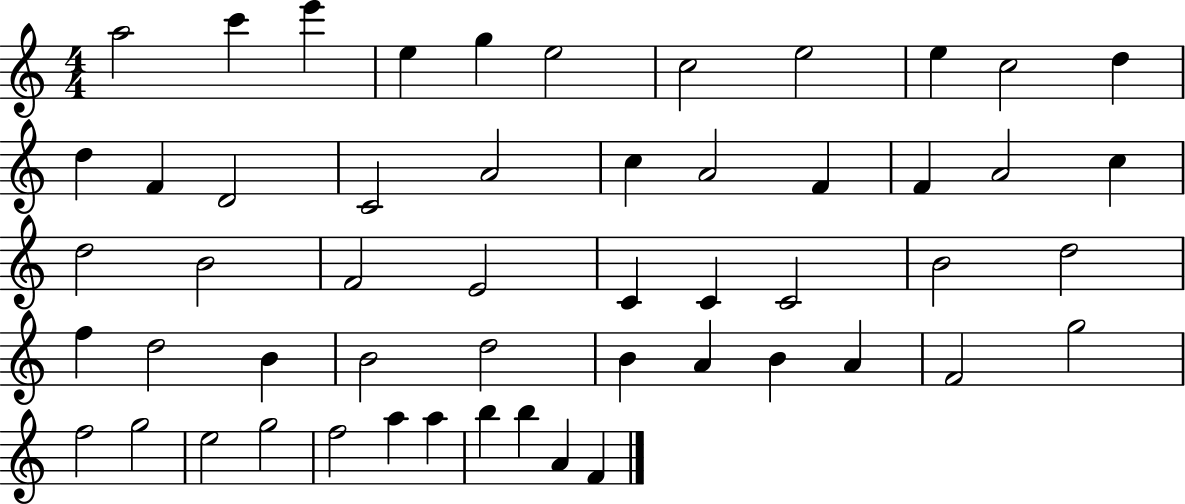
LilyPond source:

{
  \clef treble
  \numericTimeSignature
  \time 4/4
  \key c \major
  a''2 c'''4 e'''4 | e''4 g''4 e''2 | c''2 e''2 | e''4 c''2 d''4 | \break d''4 f'4 d'2 | c'2 a'2 | c''4 a'2 f'4 | f'4 a'2 c''4 | \break d''2 b'2 | f'2 e'2 | c'4 c'4 c'2 | b'2 d''2 | \break f''4 d''2 b'4 | b'2 d''2 | b'4 a'4 b'4 a'4 | f'2 g''2 | \break f''2 g''2 | e''2 g''2 | f''2 a''4 a''4 | b''4 b''4 a'4 f'4 | \break \bar "|."
}